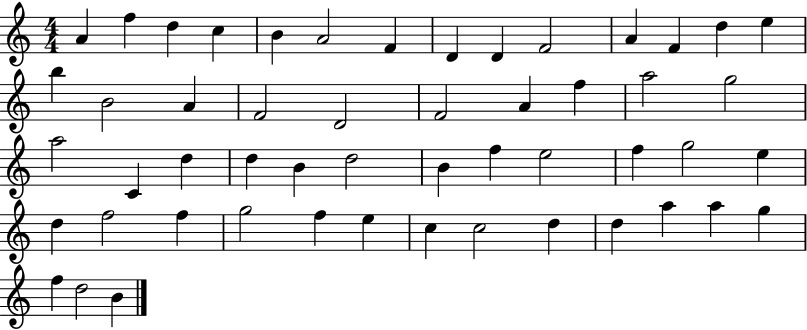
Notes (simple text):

A4/q F5/q D5/q C5/q B4/q A4/h F4/q D4/q D4/q F4/h A4/q F4/q D5/q E5/q B5/q B4/h A4/q F4/h D4/h F4/h A4/q F5/q A5/h G5/h A5/h C4/q D5/q D5/q B4/q D5/h B4/q F5/q E5/h F5/q G5/h E5/q D5/q F5/h F5/q G5/h F5/q E5/q C5/q C5/h D5/q D5/q A5/q A5/q G5/q F5/q D5/h B4/q